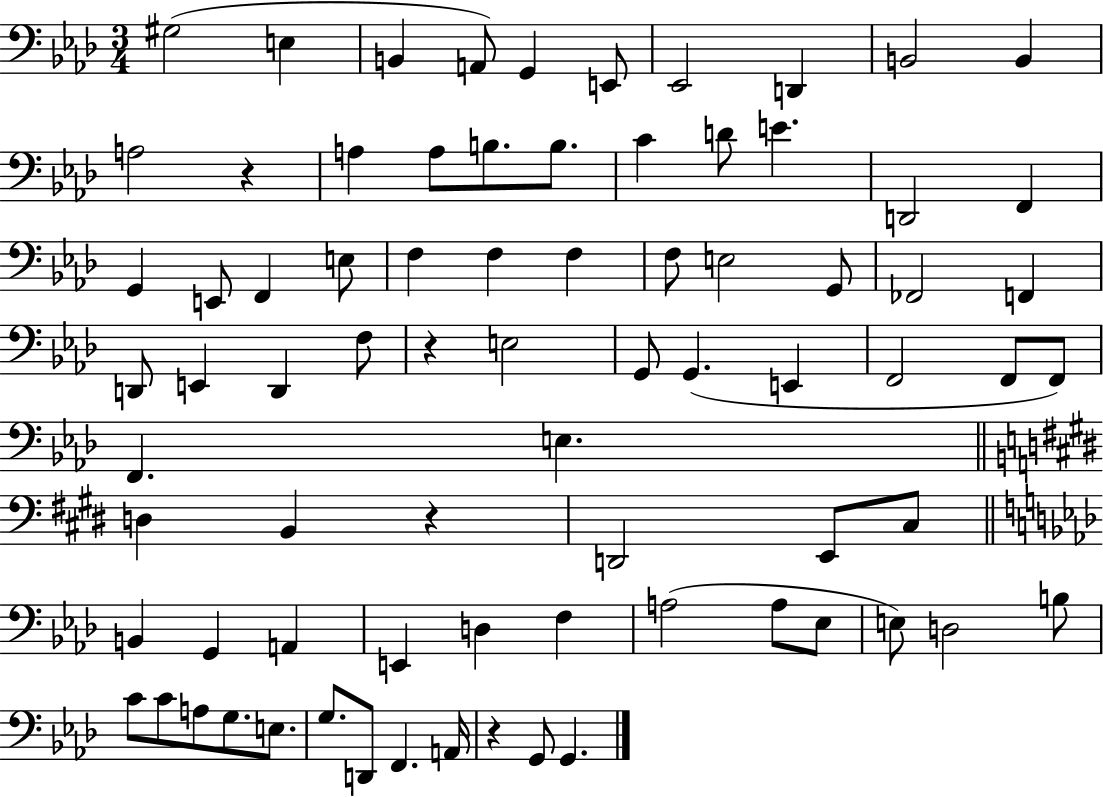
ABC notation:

X:1
T:
M:3/4
L:1/8
K:Ab clef=bass
(^G,4 =E,2 | =B,,2 =A,,) G,,2 =E,, | E,,4 =D,,2 | =B,,4 =B,,2 |
=A,4 z2 | =A,2 =A, =B,3/2 =B,3/2 | C2 =D =E3 | =D,,4 F,,2 |
G,,2 =E,, F,,2 =E, | F,2 F,2 F,2 | F, =E,4 G,, | _F,,4 =F,,2 |
=D,, =E,,2 =D,,2 F, | z2 =E,4 | G,, (G,,3 =E,,2 | F,,4 F,, F,,) |
F,,3 =E,3 ||
K:E clef=bass
=D,2 B,,2 z2 | =D,,4 E,, C, ||
K:Ab clef=bass
=B,,2 G,,2 =A,,2 | =E,,2 =D,2 F,2 | (=A,4 =A, E, | =E,) =D,4 =B, |
C C =A, G,3/2 =E,3/2 | G,3/2 =D,, F,,3 =A,,/2 | z2 G,, G,,3 |]